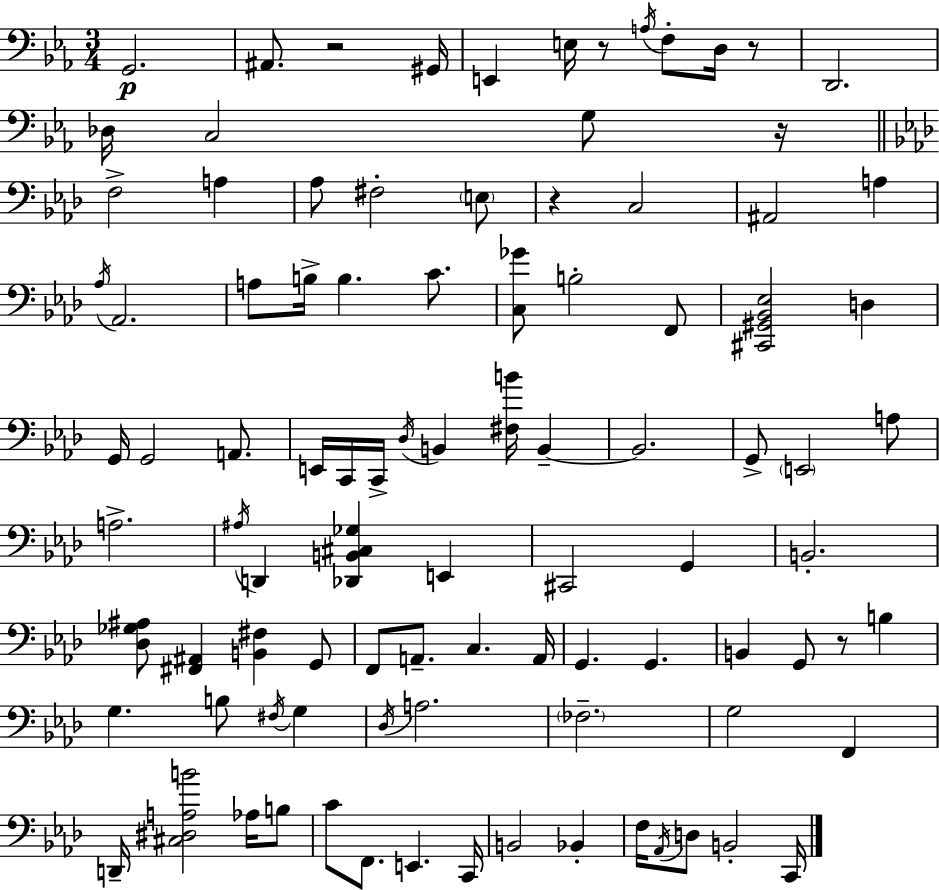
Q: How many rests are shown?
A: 6